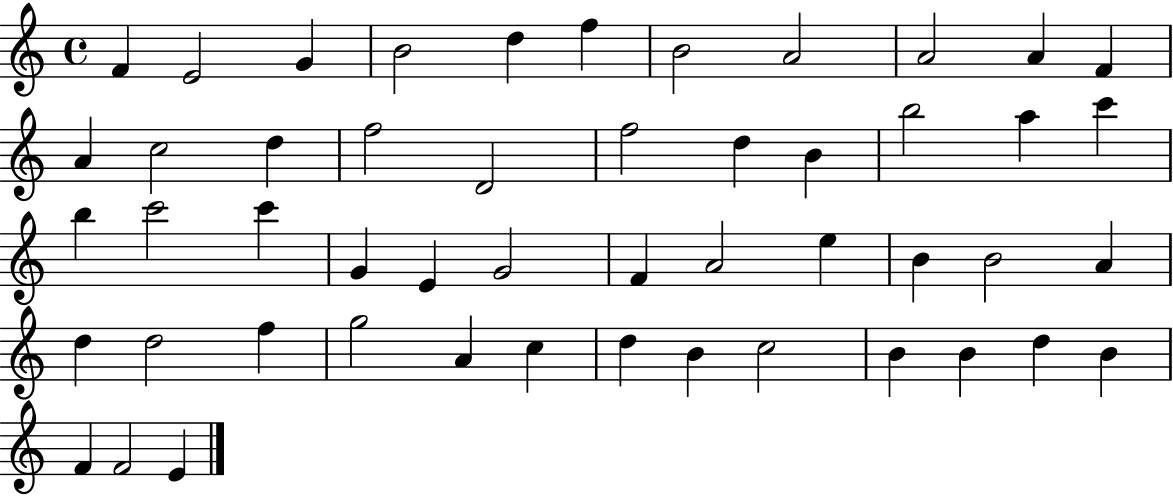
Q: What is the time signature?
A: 4/4